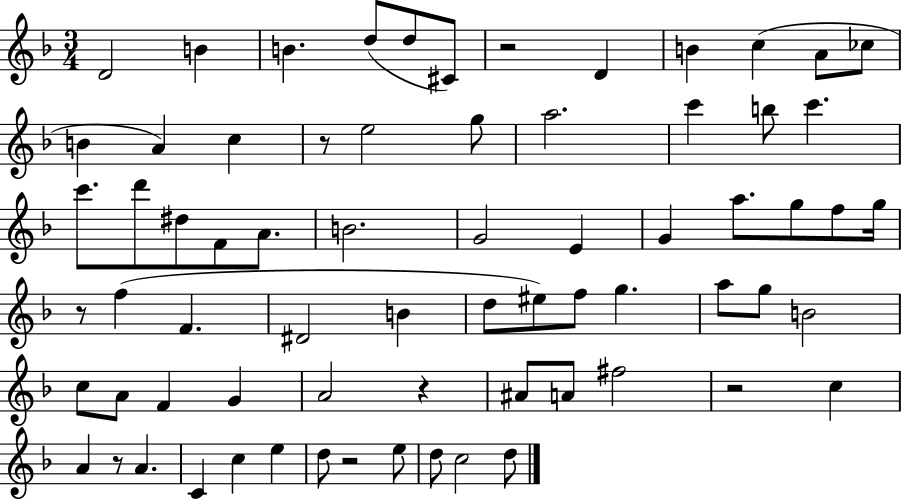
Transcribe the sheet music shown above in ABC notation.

X:1
T:
M:3/4
L:1/8
K:F
D4 =B2 | =B3 (d d ^C) | z4 D2 | =B2 (c2 A _c |
=B2 A2) c2 | z e4 g | a6 | c'2 =b c'3 |
c'3/2 d' ^d F A3/2 | =B6 | G4 E2 | G2 a3/2 g f g/2 |
z (f2 F3 | ^D4 =B2 | d ^e) f g3 | a g =B4 |
c A F2 G2 | A4 z2 | ^A =A ^f4 | z4 c2 |
A2 z A3 | C2 c2 e2 | d z4 e | d c4 d |]